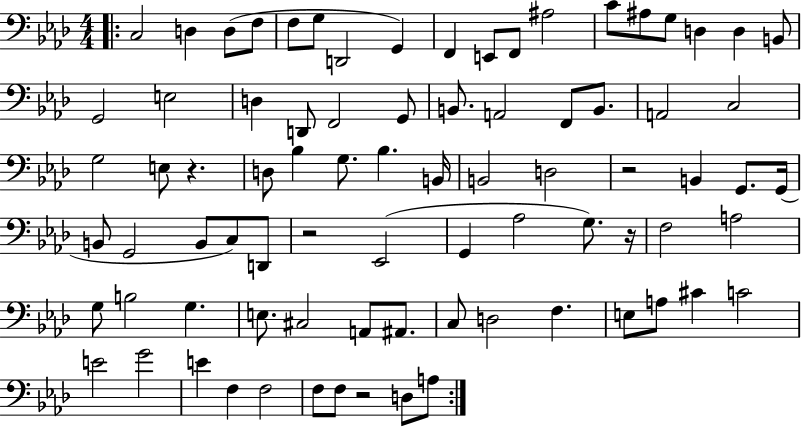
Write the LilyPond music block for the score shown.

{
  \clef bass
  \numericTimeSignature
  \time 4/4
  \key aes \major
  \repeat volta 2 { \bar ".|:" c2 d4 d8( f8 | f8 g8 d,2 g,4) | f,4 e,8 f,8 ais2 | c'8 ais8 g8 d4 d4 b,8 | \break g,2 e2 | d4 d,8 f,2 g,8 | b,8. a,2 f,8 b,8. | a,2 c2 | \break g2 e8 r4. | d8 bes4 g8. bes4. b,16 | b,2 d2 | r2 b,4 g,8. g,16( | \break b,8 g,2 b,8 c8) d,8 | r2 ees,2( | g,4 aes2 g8.) r16 | f2 a2 | \break g8 b2 g4. | e8. cis2 a,8 ais,8. | c8 d2 f4. | e8 a8 cis'4 c'2 | \break e'2 g'2 | e'4 f4 f2 | f8 f8 r2 d8 a8 | }
}